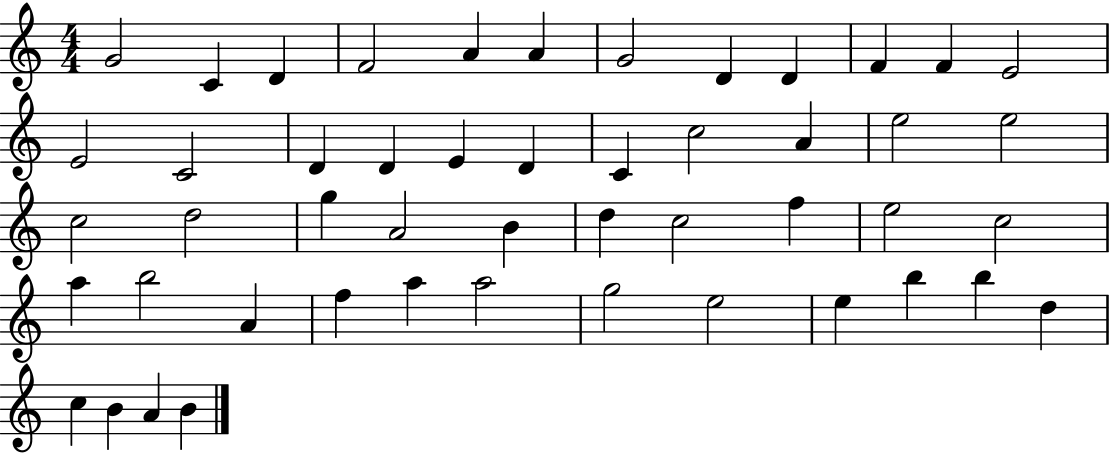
G4/h C4/q D4/q F4/h A4/q A4/q G4/h D4/q D4/q F4/q F4/q E4/h E4/h C4/h D4/q D4/q E4/q D4/q C4/q C5/h A4/q E5/h E5/h C5/h D5/h G5/q A4/h B4/q D5/q C5/h F5/q E5/h C5/h A5/q B5/h A4/q F5/q A5/q A5/h G5/h E5/h E5/q B5/q B5/q D5/q C5/q B4/q A4/q B4/q